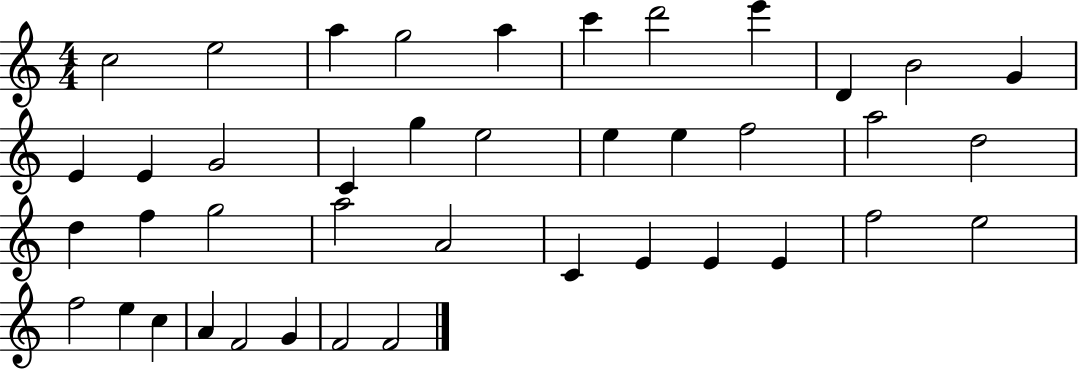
{
  \clef treble
  \numericTimeSignature
  \time 4/4
  \key c \major
  c''2 e''2 | a''4 g''2 a''4 | c'''4 d'''2 e'''4 | d'4 b'2 g'4 | \break e'4 e'4 g'2 | c'4 g''4 e''2 | e''4 e''4 f''2 | a''2 d''2 | \break d''4 f''4 g''2 | a''2 a'2 | c'4 e'4 e'4 e'4 | f''2 e''2 | \break f''2 e''4 c''4 | a'4 f'2 g'4 | f'2 f'2 | \bar "|."
}